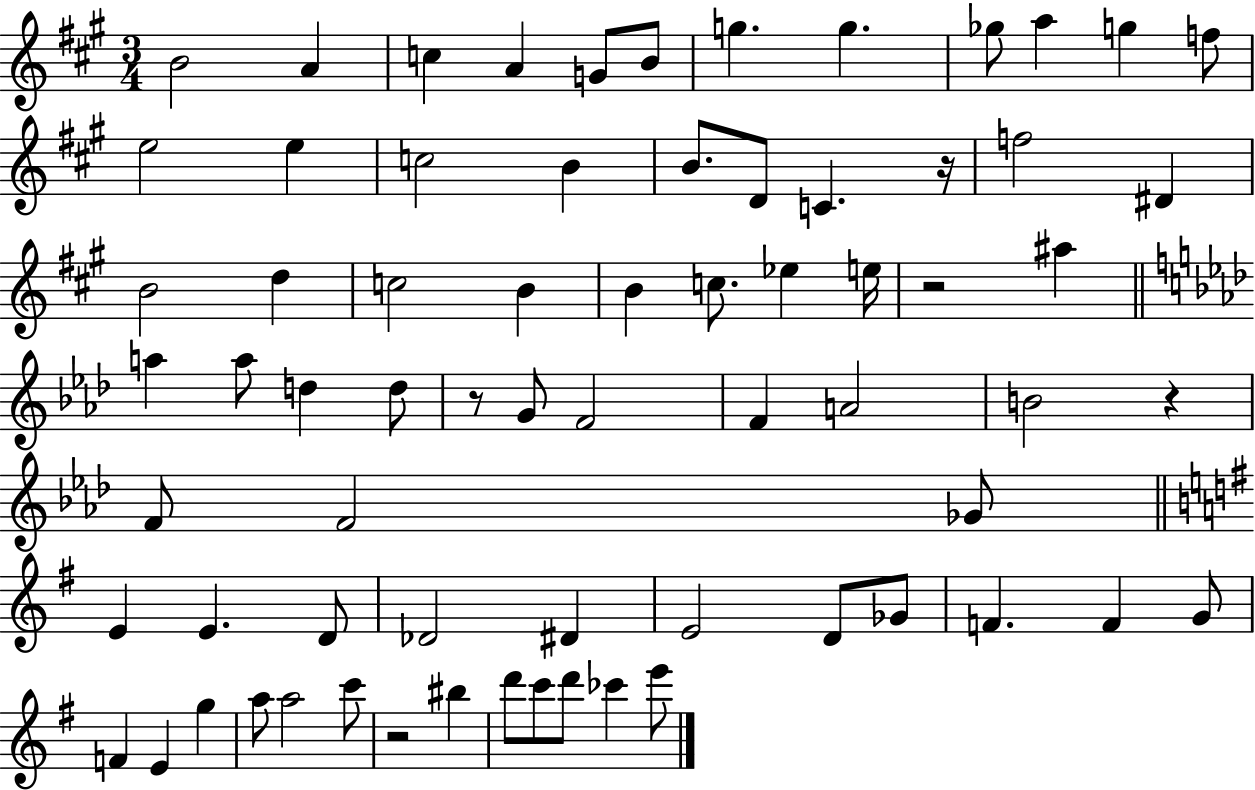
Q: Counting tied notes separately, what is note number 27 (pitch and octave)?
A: C5